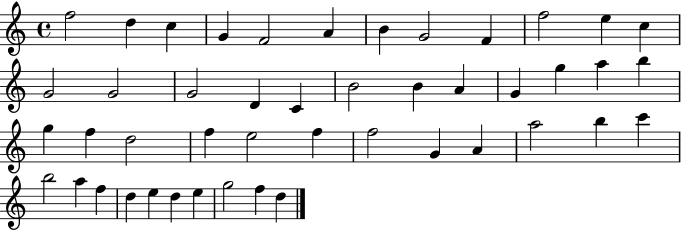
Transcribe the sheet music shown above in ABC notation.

X:1
T:
M:C
L:1/8
K:C
f4 d2 c2 | G2 F4 A2 | B2 G4 F2 | f4 e2 c2 |
G4 G4 | G4 D2 C2 | B4 B2 A2 | G2 g2 a2 b2 |
g2 f2 d4 | f2 e4 f2 | f4 G2 A2 | a4 b2 c'2 |
b4 a2 f2 | d2 e2 d2 e2 | g4 f2 d2 |]